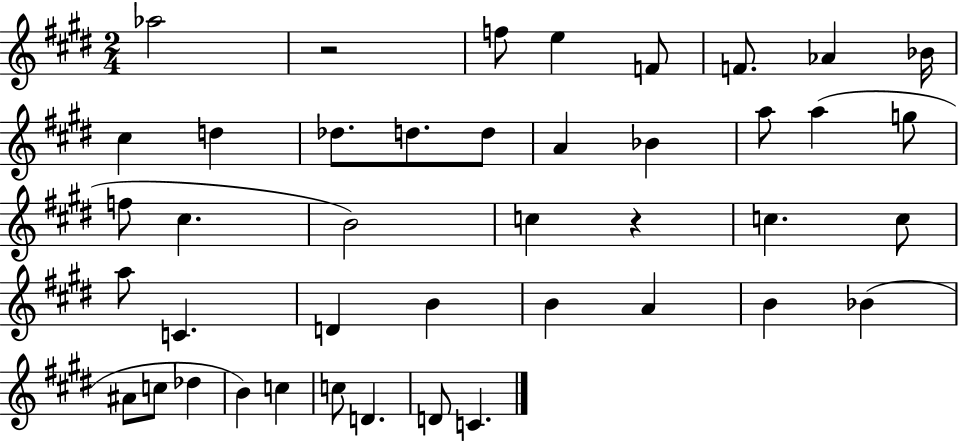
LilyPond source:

{
  \clef treble
  \numericTimeSignature
  \time 2/4
  \key e \major
  aes''2 | r2 | f''8 e''4 f'8 | f'8. aes'4 bes'16 | \break cis''4 d''4 | des''8. d''8. d''8 | a'4 bes'4 | a''8 a''4( g''8 | \break f''8 cis''4. | b'2) | c''4 r4 | c''4. c''8 | \break a''8 c'4. | d'4 b'4 | b'4 a'4 | b'4 bes'4( | \break ais'8 c''8 des''4 | b'4) c''4 | c''8 d'4. | d'8 c'4. | \break \bar "|."
}